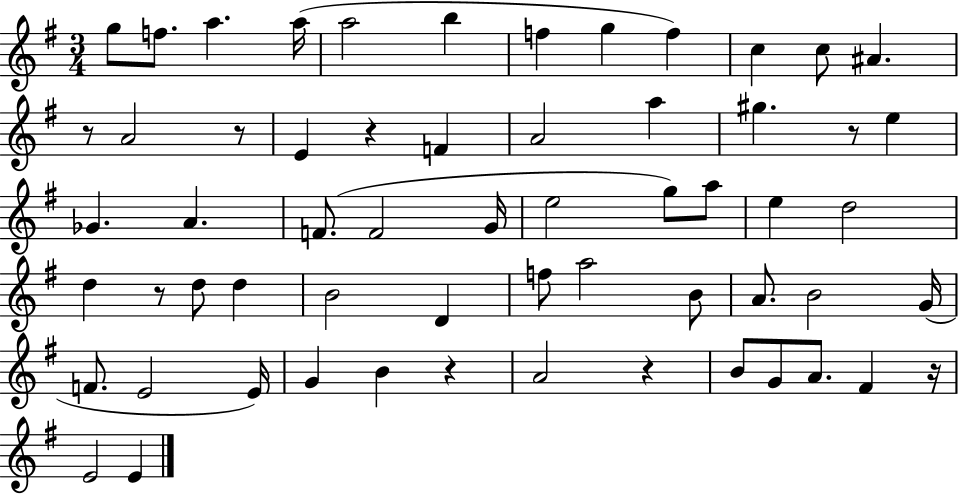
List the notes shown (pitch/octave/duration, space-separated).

G5/e F5/e. A5/q. A5/s A5/h B5/q F5/q G5/q F5/q C5/q C5/e A#4/q. R/e A4/h R/e E4/q R/q F4/q A4/h A5/q G#5/q. R/e E5/q Gb4/q. A4/q. F4/e. F4/h G4/s E5/h G5/e A5/e E5/q D5/h D5/q R/e D5/e D5/q B4/h D4/q F5/e A5/h B4/e A4/e. B4/h G4/s F4/e. E4/h E4/s G4/q B4/q R/q A4/h R/q B4/e G4/e A4/e. F#4/q R/s E4/h E4/q